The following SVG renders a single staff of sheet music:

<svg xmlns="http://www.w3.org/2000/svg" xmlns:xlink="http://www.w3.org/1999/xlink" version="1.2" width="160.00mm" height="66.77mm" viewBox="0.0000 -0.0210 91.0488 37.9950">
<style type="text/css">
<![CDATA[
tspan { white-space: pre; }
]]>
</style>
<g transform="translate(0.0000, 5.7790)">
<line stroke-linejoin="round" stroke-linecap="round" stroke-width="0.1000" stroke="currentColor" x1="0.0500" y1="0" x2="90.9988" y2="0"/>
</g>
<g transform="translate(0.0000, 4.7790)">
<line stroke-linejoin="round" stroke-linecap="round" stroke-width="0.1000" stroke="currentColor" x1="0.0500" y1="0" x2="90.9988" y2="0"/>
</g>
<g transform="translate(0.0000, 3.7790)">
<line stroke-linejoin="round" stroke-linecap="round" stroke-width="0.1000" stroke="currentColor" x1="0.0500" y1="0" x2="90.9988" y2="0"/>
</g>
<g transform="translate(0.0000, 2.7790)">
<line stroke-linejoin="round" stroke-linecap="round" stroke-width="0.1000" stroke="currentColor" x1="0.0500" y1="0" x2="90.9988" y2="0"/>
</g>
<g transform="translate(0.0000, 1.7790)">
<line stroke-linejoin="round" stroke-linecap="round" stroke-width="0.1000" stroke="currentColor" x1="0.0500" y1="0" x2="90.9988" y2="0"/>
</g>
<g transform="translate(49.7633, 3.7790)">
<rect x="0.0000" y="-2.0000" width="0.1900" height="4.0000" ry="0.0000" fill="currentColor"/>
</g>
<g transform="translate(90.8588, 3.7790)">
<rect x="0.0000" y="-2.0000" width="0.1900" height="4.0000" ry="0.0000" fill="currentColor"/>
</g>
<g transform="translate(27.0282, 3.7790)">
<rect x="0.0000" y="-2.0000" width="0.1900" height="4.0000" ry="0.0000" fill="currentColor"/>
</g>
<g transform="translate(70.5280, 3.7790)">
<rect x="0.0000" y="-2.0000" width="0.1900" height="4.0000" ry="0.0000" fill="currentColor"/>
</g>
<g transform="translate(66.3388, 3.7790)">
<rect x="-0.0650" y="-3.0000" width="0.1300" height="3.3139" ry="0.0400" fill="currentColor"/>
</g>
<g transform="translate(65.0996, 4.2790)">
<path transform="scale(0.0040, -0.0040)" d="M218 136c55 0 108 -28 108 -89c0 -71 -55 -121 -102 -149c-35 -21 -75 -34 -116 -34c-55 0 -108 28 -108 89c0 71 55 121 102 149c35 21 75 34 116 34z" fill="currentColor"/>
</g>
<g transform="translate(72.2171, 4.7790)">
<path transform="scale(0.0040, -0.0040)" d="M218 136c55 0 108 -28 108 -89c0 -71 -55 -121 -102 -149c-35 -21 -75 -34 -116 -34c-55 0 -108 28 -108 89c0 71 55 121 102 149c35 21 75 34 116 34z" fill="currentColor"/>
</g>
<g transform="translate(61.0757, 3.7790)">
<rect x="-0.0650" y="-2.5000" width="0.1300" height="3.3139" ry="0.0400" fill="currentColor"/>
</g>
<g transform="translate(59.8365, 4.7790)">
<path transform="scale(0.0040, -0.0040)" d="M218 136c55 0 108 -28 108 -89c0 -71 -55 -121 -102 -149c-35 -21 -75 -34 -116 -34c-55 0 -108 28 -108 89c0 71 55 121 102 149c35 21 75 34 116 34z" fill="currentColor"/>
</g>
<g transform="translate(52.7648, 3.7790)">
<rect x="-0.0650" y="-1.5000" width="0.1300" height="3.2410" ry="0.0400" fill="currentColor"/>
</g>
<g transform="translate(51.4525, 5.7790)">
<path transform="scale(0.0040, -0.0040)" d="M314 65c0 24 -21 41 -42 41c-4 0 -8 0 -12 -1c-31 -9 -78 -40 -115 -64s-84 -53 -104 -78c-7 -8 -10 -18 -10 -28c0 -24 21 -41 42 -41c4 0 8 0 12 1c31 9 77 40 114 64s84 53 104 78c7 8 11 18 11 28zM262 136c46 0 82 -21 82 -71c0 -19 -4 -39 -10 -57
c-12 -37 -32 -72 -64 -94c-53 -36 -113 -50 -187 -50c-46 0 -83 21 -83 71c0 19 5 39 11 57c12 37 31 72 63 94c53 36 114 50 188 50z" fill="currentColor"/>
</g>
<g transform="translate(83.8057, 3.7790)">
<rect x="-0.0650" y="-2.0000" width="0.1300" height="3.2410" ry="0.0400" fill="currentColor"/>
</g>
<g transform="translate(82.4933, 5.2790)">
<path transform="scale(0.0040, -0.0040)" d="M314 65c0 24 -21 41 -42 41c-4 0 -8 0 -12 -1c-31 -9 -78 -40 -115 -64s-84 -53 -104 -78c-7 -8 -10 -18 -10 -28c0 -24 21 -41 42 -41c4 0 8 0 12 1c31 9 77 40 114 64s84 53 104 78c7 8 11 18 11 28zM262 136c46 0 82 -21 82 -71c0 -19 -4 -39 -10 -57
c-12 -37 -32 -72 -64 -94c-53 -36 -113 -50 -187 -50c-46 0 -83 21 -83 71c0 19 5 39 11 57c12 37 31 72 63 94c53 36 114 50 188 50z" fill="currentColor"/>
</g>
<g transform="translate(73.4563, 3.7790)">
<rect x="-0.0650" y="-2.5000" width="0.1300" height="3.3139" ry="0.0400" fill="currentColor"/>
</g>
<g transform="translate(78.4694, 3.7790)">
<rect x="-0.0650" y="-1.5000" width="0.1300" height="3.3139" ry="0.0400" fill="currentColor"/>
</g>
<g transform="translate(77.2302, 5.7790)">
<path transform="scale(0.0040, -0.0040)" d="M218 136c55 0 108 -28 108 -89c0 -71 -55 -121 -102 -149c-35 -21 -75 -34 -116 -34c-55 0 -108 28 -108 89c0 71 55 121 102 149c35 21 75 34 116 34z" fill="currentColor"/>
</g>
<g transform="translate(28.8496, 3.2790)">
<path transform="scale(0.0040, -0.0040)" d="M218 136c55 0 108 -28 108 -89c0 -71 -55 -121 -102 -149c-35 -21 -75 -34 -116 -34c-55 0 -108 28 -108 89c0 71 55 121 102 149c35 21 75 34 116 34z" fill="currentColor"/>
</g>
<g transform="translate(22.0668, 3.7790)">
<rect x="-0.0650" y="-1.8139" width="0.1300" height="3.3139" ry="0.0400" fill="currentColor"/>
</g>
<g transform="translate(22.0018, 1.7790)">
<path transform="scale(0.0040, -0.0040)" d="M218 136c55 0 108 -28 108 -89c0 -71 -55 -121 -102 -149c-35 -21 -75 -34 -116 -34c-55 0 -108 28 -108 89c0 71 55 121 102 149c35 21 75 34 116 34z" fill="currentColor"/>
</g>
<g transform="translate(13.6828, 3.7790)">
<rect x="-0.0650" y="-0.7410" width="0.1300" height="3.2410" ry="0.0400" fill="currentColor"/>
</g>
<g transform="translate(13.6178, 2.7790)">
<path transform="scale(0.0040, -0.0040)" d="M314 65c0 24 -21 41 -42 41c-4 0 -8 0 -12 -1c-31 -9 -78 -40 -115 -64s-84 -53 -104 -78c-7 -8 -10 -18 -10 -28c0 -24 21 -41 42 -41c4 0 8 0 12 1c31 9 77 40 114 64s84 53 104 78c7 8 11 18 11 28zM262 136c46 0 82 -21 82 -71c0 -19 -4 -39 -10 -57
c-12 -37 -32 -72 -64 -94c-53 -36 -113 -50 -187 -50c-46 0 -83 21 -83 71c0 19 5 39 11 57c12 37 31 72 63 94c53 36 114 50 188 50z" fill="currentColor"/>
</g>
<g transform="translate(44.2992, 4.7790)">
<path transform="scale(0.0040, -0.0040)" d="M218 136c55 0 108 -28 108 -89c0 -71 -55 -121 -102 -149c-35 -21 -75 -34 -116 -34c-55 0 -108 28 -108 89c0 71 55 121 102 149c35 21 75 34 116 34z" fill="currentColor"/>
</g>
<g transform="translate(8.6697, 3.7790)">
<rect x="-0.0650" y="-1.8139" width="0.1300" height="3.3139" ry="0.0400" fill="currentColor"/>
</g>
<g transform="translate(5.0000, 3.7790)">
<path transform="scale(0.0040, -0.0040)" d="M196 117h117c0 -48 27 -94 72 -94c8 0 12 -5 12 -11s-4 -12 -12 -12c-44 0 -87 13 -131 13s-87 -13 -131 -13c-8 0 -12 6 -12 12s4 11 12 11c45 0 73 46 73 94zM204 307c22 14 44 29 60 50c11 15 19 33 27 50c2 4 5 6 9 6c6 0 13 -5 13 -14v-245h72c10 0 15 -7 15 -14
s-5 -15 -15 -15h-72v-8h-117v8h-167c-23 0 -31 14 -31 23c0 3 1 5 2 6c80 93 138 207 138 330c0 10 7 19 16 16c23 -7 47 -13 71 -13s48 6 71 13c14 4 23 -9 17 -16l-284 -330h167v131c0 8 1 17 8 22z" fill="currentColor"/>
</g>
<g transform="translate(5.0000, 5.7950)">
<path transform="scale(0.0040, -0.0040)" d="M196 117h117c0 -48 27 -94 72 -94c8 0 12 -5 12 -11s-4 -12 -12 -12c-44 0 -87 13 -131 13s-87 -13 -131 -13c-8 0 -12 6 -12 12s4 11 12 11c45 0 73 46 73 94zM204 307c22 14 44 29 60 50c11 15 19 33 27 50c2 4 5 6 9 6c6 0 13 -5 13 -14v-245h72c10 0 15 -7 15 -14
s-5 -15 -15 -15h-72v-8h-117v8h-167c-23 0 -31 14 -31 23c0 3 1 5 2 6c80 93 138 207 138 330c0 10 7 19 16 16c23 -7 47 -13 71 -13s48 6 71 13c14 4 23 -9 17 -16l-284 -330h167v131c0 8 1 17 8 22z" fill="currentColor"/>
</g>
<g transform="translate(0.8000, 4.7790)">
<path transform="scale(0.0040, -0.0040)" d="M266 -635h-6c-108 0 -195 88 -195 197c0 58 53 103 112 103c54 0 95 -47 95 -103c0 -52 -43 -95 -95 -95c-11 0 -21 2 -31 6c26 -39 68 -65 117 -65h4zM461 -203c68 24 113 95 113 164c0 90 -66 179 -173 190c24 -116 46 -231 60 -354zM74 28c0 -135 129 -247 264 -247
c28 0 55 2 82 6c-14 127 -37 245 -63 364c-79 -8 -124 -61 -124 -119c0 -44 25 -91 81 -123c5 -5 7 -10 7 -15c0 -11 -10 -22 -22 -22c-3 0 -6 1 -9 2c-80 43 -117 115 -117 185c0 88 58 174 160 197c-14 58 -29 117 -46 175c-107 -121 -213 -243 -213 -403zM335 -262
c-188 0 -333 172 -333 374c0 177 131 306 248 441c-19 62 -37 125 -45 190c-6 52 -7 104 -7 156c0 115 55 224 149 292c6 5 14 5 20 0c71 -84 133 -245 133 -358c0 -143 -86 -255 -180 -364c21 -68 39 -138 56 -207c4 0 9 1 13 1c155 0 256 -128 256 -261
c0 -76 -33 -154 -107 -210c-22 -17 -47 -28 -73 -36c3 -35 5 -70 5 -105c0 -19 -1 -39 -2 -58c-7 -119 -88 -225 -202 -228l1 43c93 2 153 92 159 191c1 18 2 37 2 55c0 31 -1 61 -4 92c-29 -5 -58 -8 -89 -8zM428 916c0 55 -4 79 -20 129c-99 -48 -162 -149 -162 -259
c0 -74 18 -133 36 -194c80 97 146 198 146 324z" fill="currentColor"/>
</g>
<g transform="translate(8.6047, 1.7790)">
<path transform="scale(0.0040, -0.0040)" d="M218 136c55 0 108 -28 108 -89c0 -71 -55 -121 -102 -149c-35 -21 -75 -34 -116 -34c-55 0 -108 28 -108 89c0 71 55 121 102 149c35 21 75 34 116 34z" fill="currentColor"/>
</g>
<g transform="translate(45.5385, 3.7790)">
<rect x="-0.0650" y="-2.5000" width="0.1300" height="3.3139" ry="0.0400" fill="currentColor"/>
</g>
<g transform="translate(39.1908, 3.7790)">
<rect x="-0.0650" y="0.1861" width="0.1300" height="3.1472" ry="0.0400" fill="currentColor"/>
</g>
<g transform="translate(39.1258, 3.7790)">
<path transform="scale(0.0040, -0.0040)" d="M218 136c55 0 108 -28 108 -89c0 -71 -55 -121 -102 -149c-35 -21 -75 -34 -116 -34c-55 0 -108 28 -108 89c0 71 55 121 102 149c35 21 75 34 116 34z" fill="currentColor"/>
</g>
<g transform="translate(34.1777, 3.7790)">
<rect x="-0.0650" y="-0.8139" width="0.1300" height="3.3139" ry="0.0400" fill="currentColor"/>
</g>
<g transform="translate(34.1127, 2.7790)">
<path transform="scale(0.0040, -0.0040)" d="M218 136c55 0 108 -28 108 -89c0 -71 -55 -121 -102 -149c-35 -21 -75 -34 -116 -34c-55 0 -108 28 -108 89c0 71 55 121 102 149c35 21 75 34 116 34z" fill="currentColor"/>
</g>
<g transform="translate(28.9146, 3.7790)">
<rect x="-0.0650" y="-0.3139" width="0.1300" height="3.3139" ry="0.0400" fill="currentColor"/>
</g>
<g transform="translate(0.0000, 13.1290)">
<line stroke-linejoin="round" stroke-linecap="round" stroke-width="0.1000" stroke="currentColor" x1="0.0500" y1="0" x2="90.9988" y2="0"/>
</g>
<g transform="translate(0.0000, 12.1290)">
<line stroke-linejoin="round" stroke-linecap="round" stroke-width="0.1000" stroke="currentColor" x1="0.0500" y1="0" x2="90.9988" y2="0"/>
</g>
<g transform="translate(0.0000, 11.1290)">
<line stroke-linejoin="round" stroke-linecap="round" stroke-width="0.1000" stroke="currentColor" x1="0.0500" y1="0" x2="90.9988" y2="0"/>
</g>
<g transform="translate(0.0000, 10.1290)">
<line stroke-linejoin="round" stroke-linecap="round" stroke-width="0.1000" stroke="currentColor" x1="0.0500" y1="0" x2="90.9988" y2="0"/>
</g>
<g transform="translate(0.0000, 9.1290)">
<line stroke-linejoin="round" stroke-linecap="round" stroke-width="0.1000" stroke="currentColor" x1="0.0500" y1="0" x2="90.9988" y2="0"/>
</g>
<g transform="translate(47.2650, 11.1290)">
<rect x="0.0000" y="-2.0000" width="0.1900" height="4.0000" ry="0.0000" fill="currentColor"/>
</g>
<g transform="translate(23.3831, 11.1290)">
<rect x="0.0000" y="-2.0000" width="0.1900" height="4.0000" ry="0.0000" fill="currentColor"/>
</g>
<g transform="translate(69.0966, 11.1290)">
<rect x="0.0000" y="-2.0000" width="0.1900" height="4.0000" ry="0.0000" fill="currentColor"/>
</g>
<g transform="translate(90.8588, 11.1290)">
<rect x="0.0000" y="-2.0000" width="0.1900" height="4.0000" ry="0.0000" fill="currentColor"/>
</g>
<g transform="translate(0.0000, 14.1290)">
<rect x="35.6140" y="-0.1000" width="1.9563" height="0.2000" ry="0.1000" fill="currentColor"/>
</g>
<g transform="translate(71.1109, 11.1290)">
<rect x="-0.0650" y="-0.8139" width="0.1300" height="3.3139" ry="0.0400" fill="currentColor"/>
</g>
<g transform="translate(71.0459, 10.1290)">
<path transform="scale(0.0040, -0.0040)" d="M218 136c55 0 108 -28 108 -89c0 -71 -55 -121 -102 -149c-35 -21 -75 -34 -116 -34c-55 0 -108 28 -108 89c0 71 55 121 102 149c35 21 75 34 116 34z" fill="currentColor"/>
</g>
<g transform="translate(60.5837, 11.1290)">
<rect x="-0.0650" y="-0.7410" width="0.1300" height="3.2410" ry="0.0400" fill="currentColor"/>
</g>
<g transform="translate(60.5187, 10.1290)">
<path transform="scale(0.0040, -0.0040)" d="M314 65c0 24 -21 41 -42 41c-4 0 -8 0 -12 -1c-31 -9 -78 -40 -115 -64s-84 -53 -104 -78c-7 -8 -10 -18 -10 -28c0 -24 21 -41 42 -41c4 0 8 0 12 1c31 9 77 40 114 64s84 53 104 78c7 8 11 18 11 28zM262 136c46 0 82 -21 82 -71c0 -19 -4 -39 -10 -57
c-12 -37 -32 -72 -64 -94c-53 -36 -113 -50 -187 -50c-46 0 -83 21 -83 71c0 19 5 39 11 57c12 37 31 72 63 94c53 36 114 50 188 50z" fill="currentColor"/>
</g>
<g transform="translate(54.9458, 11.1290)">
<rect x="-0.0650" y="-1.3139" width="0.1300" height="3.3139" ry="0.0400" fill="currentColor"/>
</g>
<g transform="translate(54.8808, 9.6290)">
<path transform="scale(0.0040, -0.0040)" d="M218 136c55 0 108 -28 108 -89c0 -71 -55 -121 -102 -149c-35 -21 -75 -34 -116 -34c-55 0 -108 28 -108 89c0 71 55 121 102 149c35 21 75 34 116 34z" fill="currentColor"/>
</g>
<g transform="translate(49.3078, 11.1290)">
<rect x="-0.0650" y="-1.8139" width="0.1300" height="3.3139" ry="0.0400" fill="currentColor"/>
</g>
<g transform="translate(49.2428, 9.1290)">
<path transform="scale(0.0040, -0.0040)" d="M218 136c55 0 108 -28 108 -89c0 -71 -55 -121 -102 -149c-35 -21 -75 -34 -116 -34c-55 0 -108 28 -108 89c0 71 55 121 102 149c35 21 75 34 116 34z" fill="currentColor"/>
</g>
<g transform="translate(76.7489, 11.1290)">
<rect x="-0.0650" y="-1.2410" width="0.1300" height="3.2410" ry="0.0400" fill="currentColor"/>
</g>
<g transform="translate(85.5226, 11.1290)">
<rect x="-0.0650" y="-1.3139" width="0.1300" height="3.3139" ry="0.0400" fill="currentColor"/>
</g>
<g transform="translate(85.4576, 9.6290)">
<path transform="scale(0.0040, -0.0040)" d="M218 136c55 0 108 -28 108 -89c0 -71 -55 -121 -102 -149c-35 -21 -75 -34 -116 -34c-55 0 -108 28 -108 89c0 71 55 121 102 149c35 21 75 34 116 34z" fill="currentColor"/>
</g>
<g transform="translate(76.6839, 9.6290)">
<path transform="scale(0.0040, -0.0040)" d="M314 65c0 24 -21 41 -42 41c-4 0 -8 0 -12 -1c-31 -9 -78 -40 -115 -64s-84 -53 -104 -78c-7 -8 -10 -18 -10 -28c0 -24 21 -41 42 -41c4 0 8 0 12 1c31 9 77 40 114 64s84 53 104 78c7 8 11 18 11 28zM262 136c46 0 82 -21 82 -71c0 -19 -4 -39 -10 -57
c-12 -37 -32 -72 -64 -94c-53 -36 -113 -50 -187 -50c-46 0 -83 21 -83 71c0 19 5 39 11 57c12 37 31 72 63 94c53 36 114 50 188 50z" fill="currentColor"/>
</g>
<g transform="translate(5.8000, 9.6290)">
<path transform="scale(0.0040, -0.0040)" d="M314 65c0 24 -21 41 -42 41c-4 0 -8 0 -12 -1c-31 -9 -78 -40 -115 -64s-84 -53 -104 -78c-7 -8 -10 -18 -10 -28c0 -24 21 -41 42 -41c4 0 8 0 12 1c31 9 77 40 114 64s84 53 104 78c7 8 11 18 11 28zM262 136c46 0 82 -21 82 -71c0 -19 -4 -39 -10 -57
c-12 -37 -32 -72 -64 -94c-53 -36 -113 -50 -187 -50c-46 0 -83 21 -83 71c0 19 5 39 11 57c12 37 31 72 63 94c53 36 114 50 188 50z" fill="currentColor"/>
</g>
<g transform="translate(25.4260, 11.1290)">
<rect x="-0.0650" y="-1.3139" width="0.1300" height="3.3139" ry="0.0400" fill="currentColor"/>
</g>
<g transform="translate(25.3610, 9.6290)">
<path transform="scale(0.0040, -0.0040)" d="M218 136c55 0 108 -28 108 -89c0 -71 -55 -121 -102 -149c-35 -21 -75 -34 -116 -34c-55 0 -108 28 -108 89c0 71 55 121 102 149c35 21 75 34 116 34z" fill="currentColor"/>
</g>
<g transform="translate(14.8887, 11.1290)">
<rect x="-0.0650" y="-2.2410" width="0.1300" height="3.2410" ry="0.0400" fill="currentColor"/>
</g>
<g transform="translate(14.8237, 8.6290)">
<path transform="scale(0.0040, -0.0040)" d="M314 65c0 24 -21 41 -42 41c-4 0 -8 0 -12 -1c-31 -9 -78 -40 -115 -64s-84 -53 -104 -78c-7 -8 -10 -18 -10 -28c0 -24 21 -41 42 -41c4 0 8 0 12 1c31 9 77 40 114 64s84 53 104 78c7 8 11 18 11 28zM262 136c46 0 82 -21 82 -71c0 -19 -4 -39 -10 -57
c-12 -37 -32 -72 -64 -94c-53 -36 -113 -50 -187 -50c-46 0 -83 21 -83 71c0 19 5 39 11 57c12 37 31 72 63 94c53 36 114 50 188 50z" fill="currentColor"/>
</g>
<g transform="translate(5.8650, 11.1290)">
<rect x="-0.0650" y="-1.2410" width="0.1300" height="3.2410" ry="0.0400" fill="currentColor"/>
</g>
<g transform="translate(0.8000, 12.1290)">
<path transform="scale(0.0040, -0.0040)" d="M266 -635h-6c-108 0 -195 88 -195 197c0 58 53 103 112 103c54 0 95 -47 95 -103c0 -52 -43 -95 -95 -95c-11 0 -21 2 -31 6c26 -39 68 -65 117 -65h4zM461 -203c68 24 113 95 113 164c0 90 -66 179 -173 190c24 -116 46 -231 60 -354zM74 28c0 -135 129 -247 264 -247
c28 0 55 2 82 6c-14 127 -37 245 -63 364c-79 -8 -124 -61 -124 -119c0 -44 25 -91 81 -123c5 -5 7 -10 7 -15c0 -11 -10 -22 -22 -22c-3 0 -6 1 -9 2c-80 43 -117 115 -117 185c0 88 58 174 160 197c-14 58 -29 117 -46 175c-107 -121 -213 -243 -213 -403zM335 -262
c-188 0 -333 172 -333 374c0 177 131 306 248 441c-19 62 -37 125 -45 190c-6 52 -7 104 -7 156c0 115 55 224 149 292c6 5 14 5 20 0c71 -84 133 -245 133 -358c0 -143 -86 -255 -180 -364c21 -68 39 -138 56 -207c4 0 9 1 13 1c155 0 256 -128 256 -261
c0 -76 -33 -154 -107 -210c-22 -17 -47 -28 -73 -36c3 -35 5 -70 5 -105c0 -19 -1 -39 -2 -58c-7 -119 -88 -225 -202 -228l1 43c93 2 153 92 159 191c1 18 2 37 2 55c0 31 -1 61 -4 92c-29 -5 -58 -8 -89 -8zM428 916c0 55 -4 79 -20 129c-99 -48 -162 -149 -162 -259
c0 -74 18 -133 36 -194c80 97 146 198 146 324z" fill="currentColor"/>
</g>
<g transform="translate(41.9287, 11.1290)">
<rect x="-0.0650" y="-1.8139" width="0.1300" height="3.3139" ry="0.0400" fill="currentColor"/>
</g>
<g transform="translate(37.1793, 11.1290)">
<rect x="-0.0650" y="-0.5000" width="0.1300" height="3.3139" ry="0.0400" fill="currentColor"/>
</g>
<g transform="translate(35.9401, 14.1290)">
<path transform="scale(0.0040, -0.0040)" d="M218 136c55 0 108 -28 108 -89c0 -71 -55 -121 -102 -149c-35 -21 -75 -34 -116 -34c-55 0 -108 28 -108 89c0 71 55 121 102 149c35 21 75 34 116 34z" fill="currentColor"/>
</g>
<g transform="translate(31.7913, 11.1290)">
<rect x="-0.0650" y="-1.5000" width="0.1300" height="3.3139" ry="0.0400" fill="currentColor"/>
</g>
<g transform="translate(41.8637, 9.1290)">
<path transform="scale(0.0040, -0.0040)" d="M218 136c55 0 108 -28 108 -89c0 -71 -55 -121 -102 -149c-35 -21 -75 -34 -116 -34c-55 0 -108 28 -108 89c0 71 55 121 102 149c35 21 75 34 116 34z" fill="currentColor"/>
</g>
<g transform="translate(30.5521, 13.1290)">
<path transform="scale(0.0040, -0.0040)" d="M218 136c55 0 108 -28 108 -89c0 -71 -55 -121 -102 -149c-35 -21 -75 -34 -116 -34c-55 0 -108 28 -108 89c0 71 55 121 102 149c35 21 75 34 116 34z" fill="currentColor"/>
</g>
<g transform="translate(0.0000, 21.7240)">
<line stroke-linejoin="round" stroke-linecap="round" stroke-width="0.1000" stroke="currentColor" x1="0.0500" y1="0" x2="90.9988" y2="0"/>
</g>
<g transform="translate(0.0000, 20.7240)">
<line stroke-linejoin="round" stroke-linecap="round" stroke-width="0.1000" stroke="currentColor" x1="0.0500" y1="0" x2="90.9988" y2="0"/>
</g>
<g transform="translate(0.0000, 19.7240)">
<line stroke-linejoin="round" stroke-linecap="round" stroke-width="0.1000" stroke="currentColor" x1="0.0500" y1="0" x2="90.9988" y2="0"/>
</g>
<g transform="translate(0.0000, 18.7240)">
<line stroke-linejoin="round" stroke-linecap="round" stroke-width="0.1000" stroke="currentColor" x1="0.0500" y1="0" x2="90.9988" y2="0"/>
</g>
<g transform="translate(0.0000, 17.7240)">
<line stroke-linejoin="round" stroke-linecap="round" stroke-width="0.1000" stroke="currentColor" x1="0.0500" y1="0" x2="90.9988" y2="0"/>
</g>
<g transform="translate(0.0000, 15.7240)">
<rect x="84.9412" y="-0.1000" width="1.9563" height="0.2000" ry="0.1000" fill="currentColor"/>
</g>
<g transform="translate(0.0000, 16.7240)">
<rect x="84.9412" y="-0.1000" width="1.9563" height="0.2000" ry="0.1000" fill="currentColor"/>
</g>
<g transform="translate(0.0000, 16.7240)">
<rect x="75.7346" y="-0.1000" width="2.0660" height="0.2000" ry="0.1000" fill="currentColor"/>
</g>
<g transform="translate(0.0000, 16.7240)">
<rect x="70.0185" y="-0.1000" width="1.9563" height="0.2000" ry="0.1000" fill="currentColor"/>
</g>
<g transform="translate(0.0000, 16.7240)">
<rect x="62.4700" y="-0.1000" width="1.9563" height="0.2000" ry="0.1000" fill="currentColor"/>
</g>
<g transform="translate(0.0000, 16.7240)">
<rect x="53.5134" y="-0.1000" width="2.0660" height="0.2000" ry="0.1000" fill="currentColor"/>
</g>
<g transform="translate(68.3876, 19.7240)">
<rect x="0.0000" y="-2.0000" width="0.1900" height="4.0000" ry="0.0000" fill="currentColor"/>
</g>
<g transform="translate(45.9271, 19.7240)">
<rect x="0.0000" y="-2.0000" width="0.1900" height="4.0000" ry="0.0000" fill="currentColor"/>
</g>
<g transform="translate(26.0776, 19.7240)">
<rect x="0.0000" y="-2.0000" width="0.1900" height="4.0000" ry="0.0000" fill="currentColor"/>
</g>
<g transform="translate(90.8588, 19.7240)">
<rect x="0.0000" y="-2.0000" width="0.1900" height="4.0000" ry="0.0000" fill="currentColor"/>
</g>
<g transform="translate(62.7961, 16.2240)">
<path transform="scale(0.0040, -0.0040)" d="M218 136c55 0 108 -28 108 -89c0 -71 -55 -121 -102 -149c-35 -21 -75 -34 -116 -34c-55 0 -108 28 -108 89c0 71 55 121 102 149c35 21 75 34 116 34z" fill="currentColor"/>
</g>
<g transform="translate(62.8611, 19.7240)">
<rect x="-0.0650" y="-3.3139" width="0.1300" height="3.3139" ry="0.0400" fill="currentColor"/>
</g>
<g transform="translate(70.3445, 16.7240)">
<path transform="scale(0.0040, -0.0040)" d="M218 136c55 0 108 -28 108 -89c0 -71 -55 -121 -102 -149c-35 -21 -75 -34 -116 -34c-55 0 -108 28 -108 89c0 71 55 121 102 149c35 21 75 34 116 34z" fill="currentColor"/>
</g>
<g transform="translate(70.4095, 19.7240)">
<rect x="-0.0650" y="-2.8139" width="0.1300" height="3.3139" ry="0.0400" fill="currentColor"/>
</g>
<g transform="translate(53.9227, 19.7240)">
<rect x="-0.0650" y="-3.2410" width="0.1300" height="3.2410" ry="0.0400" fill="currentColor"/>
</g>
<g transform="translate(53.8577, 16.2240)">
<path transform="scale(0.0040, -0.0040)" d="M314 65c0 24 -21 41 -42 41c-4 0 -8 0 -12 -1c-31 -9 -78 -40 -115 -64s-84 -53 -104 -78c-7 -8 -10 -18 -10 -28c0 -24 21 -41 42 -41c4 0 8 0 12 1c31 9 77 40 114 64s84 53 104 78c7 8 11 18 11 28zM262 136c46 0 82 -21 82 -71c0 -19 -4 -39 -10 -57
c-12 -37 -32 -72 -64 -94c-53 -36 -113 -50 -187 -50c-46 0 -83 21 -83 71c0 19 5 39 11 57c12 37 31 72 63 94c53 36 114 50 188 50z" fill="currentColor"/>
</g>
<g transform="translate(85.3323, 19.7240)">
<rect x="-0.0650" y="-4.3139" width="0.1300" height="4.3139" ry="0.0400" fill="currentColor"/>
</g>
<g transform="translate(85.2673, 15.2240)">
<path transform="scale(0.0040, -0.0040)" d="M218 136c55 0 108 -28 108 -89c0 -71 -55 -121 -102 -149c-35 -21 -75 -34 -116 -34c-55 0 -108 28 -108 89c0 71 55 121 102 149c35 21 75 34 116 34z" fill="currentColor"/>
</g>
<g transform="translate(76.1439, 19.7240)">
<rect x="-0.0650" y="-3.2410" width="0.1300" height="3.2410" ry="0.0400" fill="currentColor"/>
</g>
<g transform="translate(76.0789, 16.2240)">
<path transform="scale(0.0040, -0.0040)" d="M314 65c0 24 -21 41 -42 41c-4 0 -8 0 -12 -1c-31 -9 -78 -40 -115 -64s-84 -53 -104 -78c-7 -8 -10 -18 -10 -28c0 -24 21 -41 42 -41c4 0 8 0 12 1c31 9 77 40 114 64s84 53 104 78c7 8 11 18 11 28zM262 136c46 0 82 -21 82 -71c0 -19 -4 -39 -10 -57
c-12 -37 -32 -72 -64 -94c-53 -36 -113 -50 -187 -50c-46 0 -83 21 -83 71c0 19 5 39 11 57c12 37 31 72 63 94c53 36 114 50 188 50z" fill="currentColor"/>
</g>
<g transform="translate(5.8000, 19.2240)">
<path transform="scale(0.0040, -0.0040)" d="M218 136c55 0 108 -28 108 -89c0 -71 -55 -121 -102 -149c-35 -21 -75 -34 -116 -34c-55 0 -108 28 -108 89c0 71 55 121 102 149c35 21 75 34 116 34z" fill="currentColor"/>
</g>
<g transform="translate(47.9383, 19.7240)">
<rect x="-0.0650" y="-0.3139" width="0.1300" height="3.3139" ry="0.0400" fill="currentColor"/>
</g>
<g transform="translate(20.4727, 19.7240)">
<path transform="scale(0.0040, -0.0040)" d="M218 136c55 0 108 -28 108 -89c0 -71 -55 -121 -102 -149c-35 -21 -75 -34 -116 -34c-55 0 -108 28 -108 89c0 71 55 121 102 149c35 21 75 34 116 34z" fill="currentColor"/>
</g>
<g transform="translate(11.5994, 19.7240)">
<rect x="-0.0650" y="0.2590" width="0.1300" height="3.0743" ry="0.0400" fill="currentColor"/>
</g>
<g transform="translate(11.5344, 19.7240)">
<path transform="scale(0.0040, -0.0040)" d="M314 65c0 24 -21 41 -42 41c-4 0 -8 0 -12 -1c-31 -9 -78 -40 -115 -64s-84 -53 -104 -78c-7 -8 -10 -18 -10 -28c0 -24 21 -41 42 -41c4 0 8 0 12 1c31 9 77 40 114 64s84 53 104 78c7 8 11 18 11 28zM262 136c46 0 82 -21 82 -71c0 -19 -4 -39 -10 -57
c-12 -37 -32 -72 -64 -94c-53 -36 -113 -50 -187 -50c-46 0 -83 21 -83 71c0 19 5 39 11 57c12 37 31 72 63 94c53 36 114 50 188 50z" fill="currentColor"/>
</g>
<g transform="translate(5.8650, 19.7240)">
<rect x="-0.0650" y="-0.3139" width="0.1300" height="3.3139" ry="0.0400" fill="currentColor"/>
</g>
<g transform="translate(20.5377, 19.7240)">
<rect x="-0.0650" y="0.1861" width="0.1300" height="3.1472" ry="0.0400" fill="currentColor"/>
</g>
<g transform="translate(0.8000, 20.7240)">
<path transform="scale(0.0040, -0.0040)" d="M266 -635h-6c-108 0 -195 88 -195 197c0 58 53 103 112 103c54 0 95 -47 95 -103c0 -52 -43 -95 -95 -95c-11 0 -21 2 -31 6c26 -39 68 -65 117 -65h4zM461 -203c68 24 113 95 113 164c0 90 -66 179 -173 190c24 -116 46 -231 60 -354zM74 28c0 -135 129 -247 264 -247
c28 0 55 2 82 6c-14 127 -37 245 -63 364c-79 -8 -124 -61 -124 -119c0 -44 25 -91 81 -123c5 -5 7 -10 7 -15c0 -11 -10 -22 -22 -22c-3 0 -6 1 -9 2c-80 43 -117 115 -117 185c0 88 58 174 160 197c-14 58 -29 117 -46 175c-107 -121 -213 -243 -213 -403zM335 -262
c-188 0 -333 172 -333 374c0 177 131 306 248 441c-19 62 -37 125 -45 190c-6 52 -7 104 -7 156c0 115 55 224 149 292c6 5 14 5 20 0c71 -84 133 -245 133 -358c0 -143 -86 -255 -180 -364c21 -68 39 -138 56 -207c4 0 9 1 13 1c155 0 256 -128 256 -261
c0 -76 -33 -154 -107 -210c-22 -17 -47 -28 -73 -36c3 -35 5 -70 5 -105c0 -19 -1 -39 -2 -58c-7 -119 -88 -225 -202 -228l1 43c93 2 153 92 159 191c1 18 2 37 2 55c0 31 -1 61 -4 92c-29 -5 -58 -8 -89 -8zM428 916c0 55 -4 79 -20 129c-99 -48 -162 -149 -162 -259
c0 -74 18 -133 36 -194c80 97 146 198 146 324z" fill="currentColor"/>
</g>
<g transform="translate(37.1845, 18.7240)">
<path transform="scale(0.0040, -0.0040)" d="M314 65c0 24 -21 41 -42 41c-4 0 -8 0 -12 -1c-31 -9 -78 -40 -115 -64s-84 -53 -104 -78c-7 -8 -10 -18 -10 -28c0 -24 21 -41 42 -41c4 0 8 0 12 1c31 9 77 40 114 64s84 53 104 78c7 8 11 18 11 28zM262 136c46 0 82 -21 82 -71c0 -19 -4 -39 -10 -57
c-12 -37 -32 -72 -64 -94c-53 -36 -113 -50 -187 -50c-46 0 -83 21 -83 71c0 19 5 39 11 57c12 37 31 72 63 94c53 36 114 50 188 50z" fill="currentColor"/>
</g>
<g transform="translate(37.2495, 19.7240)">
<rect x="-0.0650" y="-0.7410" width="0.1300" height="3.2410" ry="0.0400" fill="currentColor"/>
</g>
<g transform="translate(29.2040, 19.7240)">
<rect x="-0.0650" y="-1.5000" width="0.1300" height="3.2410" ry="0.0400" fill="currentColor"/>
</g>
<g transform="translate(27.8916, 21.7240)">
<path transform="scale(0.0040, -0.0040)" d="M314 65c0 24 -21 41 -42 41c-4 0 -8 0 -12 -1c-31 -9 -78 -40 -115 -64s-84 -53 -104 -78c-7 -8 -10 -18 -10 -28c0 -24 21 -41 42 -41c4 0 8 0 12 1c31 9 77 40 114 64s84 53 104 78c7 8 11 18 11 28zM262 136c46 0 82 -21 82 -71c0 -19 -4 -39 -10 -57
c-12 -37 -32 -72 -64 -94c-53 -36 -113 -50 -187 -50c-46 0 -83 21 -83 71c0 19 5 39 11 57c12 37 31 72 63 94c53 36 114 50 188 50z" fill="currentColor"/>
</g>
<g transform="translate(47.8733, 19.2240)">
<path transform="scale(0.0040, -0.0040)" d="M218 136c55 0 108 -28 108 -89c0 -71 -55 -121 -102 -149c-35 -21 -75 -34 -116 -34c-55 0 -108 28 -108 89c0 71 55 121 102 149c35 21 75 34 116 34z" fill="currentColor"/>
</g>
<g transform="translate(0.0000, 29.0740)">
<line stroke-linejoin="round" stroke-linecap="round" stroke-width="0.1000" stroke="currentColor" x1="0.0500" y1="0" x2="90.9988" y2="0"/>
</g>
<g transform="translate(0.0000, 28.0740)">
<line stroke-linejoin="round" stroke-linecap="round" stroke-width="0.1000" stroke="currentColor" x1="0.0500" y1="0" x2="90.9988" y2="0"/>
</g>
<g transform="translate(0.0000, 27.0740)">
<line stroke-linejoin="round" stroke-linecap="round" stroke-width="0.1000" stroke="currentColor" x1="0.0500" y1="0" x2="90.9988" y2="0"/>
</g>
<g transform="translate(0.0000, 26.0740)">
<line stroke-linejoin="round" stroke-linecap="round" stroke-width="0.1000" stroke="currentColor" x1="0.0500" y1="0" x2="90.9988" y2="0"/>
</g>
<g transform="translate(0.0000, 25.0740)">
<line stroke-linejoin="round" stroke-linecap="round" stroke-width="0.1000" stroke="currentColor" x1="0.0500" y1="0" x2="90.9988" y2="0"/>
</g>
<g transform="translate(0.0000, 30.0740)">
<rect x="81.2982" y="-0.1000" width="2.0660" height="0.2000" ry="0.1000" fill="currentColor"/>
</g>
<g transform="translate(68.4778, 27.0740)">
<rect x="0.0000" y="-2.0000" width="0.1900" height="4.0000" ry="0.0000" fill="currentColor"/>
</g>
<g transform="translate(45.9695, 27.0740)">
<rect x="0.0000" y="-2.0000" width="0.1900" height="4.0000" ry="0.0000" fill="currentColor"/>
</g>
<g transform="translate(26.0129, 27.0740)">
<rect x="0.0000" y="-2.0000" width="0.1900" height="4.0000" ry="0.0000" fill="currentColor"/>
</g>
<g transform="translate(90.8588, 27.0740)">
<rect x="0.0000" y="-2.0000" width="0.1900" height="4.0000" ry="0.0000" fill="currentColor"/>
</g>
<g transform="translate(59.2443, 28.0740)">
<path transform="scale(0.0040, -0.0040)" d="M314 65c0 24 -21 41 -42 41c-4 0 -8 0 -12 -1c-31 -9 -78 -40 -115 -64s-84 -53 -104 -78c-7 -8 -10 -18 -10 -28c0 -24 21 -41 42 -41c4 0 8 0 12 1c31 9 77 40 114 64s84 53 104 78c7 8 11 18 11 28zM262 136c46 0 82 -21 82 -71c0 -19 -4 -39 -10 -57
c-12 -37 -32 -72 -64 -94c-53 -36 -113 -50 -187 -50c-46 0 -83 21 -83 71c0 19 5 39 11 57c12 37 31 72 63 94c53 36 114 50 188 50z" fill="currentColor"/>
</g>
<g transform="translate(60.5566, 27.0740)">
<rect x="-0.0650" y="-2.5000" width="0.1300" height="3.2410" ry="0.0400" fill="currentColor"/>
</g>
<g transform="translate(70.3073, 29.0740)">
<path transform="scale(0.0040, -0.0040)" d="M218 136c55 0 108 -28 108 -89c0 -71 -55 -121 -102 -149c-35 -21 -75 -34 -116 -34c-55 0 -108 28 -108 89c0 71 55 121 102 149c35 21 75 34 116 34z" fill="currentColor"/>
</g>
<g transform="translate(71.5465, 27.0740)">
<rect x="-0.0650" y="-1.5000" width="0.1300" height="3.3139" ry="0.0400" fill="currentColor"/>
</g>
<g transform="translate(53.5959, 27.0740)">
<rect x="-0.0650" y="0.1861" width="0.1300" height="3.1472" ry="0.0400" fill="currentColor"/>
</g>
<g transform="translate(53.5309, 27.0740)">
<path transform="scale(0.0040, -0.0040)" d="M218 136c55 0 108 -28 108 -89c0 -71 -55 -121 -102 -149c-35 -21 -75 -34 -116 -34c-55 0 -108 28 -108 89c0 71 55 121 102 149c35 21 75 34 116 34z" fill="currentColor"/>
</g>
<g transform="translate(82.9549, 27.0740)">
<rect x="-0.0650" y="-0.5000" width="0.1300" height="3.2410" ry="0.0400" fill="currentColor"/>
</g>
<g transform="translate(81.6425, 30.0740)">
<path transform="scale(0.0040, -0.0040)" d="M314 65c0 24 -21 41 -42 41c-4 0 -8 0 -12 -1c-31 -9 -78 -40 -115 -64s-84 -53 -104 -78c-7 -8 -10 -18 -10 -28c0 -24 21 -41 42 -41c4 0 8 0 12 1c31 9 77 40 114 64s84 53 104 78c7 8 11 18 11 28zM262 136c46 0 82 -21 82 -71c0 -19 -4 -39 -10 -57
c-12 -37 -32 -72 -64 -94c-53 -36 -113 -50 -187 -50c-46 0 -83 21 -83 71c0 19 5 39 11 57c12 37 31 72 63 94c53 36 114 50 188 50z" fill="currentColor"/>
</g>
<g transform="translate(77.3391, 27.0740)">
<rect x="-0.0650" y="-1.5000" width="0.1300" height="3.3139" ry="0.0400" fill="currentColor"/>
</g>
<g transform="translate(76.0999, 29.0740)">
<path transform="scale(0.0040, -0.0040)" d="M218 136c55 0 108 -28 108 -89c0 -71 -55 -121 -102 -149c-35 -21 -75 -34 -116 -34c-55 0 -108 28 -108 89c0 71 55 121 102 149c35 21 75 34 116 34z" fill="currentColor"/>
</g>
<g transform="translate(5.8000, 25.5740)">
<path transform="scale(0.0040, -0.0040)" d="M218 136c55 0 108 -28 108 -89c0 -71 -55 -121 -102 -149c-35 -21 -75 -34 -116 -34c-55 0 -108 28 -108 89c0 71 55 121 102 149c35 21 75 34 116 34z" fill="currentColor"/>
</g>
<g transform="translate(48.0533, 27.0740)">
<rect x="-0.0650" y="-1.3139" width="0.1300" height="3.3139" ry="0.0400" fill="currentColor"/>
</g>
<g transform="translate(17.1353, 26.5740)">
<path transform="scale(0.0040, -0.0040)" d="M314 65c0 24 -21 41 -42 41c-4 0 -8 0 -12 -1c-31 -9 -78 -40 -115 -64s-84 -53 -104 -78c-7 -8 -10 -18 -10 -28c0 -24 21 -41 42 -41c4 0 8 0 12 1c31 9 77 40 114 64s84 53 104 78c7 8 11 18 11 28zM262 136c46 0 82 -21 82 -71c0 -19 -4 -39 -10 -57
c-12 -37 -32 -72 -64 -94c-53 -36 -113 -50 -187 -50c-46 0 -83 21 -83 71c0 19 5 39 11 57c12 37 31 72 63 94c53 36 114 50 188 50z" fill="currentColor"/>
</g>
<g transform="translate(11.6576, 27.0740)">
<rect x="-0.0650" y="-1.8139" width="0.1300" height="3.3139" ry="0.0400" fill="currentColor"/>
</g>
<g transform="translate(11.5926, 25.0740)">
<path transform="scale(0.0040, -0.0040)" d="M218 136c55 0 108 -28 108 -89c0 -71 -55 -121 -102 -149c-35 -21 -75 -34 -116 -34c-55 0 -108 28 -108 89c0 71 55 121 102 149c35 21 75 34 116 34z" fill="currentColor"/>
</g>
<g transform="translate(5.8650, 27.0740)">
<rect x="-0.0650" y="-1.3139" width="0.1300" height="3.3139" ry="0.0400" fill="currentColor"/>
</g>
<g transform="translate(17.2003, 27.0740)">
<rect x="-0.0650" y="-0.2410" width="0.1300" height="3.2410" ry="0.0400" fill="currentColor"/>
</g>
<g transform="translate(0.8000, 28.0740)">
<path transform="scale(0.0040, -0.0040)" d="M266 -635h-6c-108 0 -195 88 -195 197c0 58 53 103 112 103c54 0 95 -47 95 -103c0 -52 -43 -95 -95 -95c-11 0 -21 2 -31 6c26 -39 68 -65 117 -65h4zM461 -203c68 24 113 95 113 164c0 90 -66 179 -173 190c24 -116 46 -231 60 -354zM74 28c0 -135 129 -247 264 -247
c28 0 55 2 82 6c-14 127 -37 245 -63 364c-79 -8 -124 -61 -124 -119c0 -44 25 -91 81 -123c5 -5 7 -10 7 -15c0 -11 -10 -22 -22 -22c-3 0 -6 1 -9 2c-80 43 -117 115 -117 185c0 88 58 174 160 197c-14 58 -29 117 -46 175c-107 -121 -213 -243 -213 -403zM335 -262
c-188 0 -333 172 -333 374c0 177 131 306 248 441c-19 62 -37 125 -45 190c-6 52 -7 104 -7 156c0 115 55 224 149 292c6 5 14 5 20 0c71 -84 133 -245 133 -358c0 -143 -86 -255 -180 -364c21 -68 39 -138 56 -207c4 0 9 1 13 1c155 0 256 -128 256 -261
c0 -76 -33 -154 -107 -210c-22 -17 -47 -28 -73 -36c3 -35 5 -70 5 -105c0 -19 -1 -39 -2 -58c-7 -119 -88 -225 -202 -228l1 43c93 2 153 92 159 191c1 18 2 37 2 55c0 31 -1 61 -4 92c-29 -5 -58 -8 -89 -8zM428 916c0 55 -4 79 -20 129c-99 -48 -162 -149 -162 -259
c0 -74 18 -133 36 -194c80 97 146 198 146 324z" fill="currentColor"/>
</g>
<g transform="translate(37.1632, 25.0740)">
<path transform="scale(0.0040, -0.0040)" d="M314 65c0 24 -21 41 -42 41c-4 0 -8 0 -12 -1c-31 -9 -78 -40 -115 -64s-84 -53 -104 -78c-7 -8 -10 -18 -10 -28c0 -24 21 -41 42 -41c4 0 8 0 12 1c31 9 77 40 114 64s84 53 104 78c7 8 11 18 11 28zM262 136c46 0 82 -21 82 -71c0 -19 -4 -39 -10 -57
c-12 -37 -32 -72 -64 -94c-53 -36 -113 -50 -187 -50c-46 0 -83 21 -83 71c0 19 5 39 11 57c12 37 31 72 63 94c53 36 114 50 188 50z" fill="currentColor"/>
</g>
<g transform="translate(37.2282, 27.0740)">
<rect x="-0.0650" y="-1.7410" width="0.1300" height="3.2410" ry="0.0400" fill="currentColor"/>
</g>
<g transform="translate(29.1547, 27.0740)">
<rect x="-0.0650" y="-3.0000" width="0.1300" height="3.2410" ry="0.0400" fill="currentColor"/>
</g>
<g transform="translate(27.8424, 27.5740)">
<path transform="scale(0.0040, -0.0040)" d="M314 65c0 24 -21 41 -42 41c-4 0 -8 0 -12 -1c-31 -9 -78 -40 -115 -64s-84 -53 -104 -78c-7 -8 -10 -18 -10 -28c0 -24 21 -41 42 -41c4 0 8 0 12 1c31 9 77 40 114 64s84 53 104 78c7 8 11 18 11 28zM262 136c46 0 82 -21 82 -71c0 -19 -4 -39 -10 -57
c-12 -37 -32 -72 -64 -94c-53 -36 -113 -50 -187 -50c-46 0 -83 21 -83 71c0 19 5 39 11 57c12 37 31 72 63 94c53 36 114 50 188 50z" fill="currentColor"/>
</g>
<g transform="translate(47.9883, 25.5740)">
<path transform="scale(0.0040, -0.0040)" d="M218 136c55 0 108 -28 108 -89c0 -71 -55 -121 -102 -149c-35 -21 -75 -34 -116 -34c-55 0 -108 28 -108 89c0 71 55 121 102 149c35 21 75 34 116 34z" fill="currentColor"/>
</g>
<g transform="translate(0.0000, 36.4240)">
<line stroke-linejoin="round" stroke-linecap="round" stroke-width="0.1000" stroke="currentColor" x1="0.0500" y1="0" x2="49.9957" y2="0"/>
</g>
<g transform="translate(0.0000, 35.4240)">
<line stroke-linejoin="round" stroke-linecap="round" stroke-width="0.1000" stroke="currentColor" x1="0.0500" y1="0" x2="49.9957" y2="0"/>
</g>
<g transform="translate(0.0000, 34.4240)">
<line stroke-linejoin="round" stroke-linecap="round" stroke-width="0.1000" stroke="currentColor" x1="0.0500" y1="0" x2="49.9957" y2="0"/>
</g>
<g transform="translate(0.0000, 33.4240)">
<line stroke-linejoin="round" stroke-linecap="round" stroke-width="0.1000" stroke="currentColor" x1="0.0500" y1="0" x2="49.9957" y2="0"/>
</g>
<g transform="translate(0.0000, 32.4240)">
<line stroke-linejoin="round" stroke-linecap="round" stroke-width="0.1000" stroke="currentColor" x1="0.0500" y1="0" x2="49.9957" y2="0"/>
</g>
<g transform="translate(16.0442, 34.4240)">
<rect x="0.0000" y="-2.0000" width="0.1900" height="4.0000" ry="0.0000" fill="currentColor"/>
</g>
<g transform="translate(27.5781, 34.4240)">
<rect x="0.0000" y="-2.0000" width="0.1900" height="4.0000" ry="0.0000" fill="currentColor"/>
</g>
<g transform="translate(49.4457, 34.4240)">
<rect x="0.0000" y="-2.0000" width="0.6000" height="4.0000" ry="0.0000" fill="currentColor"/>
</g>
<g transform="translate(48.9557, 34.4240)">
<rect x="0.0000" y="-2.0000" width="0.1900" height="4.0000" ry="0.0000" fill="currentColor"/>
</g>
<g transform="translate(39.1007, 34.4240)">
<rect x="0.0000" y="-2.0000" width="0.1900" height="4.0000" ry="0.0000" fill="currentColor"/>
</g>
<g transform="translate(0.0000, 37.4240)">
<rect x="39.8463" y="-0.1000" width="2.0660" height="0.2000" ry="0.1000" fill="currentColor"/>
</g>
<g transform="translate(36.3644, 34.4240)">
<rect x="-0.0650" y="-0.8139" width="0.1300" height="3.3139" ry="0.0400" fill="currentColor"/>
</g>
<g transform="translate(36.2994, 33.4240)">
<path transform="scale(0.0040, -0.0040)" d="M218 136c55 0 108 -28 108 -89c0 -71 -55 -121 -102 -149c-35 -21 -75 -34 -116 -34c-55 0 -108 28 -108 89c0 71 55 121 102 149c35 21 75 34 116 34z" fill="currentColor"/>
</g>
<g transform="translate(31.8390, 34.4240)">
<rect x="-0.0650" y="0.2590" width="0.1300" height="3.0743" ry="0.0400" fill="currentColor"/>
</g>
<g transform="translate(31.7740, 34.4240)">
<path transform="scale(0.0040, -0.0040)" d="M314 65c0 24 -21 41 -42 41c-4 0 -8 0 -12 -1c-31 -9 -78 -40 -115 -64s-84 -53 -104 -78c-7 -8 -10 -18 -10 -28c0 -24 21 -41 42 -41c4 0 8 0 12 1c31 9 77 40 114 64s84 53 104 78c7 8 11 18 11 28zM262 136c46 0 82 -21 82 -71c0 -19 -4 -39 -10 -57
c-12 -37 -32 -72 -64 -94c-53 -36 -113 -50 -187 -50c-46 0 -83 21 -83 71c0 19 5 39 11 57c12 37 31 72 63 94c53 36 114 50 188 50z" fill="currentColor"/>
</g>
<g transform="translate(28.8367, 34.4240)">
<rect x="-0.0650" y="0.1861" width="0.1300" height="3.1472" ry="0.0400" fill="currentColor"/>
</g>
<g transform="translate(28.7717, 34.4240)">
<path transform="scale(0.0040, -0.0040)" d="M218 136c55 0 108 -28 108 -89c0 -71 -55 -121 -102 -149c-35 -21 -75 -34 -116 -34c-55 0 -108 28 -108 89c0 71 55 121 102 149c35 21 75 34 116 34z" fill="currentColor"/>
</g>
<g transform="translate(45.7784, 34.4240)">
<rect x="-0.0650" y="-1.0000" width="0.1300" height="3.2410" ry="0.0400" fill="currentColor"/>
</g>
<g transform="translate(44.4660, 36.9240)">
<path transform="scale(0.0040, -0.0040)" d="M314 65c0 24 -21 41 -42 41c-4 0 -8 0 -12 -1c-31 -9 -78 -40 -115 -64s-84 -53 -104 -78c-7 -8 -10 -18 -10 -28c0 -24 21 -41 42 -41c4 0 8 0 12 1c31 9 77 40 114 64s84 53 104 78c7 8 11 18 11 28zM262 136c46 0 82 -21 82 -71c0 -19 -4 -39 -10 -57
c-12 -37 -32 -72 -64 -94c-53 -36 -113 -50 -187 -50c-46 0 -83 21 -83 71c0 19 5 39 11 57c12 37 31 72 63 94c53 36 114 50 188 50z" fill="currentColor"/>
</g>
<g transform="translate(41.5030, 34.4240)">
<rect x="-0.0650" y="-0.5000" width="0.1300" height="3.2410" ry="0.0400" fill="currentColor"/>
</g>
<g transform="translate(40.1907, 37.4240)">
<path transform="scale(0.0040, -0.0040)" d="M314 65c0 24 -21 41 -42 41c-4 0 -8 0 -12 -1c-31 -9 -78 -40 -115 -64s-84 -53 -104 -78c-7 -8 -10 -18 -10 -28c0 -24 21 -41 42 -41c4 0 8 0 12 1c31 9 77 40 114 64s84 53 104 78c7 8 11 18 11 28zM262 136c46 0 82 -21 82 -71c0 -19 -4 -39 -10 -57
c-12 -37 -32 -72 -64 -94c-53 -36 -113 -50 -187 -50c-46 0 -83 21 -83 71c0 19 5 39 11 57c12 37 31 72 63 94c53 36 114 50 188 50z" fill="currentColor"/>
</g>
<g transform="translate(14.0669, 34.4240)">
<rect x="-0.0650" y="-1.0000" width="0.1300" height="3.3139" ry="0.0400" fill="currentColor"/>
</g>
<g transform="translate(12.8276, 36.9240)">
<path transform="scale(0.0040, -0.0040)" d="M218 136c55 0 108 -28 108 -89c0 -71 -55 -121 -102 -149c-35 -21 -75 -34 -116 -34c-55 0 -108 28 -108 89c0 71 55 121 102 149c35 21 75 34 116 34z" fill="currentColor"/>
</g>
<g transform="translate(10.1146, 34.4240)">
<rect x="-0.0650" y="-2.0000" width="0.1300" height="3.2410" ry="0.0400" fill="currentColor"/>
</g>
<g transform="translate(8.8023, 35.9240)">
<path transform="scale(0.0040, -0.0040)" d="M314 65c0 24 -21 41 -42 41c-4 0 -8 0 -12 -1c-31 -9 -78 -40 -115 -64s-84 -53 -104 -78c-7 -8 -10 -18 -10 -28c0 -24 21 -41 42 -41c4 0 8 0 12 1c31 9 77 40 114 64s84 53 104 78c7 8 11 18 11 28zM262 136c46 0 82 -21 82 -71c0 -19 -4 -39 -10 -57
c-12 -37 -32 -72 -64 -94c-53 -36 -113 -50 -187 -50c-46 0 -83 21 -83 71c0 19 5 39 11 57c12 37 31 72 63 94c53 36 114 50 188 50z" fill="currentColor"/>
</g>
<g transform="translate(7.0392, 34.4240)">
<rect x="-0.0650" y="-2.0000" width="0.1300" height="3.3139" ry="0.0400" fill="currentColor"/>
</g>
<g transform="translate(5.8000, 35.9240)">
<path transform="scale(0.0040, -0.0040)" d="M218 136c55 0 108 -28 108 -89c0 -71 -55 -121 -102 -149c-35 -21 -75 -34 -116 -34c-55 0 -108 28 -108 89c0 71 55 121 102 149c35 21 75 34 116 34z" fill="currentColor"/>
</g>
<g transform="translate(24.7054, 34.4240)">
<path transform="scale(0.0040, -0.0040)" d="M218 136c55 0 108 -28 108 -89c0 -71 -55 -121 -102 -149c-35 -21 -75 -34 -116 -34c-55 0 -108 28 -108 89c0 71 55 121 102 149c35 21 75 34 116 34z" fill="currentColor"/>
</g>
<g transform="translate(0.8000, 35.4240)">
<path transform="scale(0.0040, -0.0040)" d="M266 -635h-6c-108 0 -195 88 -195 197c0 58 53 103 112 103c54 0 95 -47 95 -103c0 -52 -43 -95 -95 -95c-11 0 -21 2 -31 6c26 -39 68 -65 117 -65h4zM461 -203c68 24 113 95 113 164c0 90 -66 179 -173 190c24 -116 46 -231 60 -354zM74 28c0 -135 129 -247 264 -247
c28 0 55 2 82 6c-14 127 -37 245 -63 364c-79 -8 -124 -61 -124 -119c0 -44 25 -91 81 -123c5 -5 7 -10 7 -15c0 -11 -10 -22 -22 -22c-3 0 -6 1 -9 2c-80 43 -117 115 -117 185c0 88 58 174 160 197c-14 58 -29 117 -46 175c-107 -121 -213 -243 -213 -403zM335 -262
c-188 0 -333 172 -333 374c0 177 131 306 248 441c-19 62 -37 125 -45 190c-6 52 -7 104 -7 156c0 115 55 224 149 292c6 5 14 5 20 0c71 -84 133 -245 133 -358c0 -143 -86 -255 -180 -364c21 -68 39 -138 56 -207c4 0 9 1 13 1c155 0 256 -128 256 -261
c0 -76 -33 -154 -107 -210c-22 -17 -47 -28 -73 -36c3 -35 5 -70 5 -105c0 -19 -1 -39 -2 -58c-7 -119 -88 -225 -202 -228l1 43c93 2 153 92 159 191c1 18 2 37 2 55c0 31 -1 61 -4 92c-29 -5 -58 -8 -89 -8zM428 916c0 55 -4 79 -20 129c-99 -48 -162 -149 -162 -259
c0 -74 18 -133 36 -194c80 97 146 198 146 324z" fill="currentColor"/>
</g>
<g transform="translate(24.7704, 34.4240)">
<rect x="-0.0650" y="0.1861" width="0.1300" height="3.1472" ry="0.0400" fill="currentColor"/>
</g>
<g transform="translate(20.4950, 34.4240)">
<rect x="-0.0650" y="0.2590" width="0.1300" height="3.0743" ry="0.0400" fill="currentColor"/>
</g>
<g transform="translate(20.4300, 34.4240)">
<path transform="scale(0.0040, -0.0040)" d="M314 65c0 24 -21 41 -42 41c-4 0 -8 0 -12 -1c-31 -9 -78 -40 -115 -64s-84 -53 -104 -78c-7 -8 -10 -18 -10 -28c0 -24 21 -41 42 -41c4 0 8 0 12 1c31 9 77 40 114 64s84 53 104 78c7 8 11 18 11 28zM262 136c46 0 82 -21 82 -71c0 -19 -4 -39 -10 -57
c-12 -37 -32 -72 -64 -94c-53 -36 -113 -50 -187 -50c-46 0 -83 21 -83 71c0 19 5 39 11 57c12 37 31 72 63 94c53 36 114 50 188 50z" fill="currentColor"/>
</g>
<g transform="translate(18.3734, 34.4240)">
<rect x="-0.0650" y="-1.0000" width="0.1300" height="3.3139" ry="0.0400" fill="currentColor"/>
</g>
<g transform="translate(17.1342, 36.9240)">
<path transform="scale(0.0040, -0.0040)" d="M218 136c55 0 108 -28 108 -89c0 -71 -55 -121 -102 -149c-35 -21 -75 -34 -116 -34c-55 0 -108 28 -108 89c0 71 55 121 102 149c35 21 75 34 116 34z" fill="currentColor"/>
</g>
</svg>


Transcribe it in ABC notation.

X:1
T:
M:4/4
L:1/8
K:C
f2 d4 f2 | c2 d2 B2 G2 | E4 G2 A2 | G2 E2 F4 |
e4 g4 | e2 E2 C2 f2 | f2 e2 d4 | d2 e4 e2 |
c2 B4 B2 | E4 d4 | c2 b4 b2 | a2 b4 d'2 |
e2 f2 c4 | A4 f4 | e2 B2 G4 | E2 E2 C4 |
F2 F4 D2 | D2 B4 B2 | B2 B4 d2 | C4 D4 |]